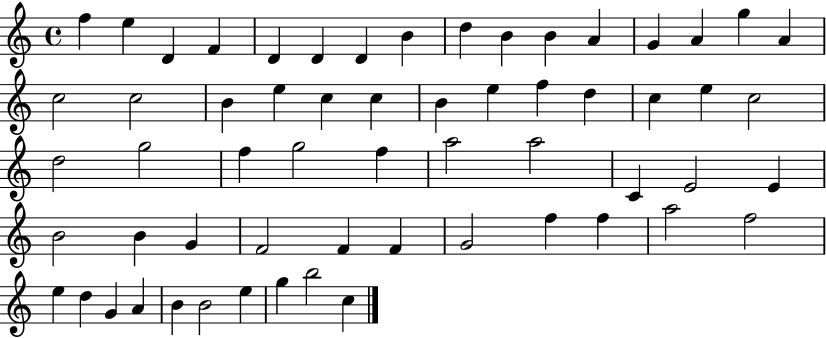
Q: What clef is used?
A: treble